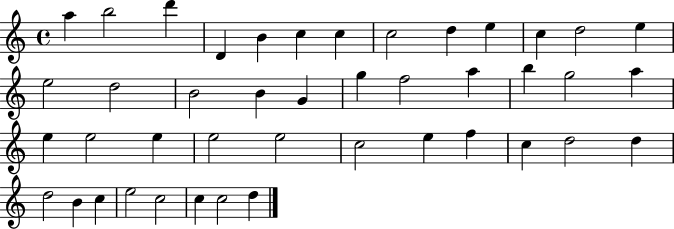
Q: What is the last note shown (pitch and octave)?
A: D5